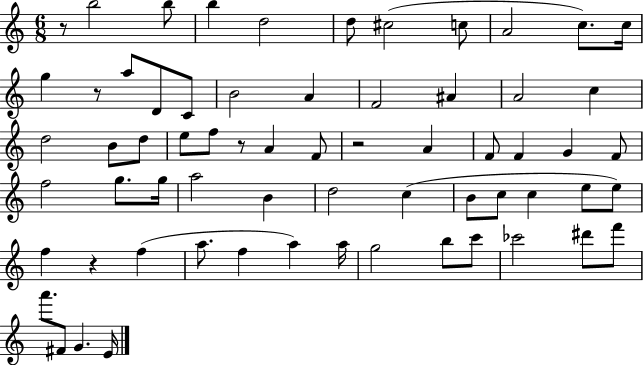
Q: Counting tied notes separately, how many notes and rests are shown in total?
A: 65